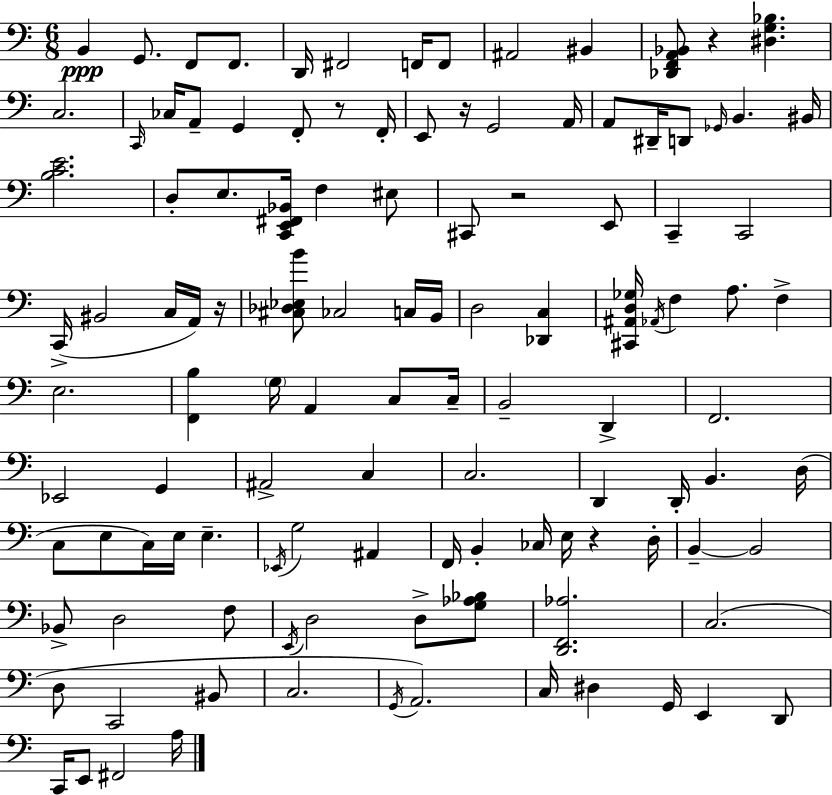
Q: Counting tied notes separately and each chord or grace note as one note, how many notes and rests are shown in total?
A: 116